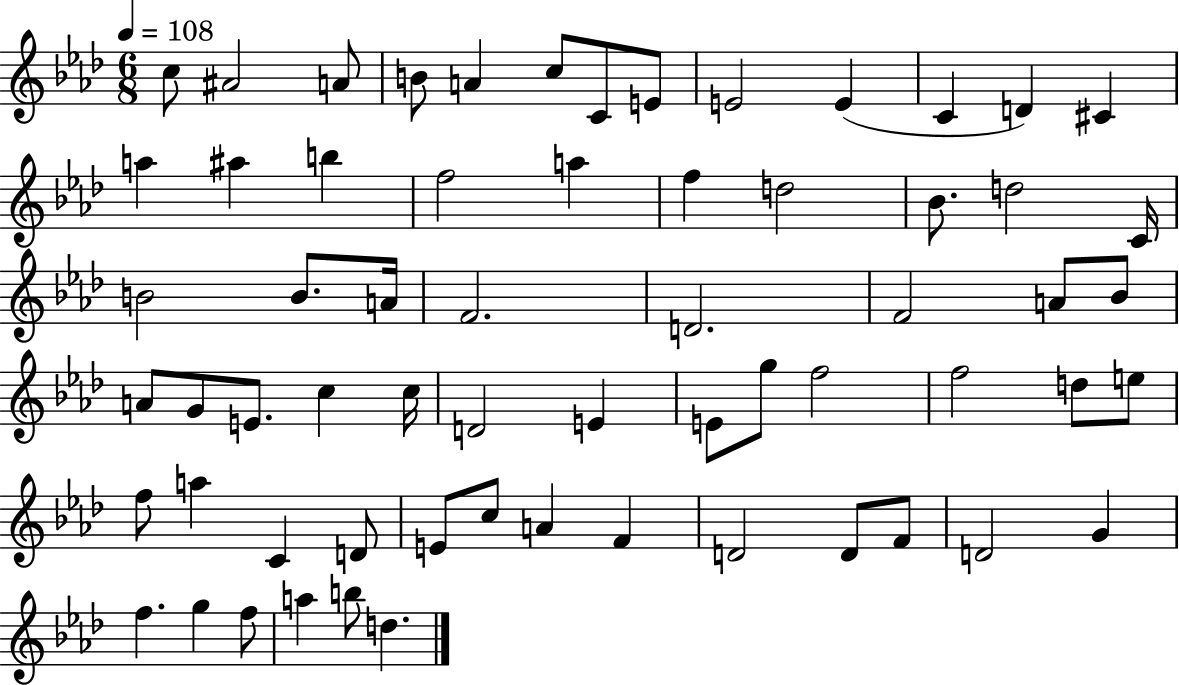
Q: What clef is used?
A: treble